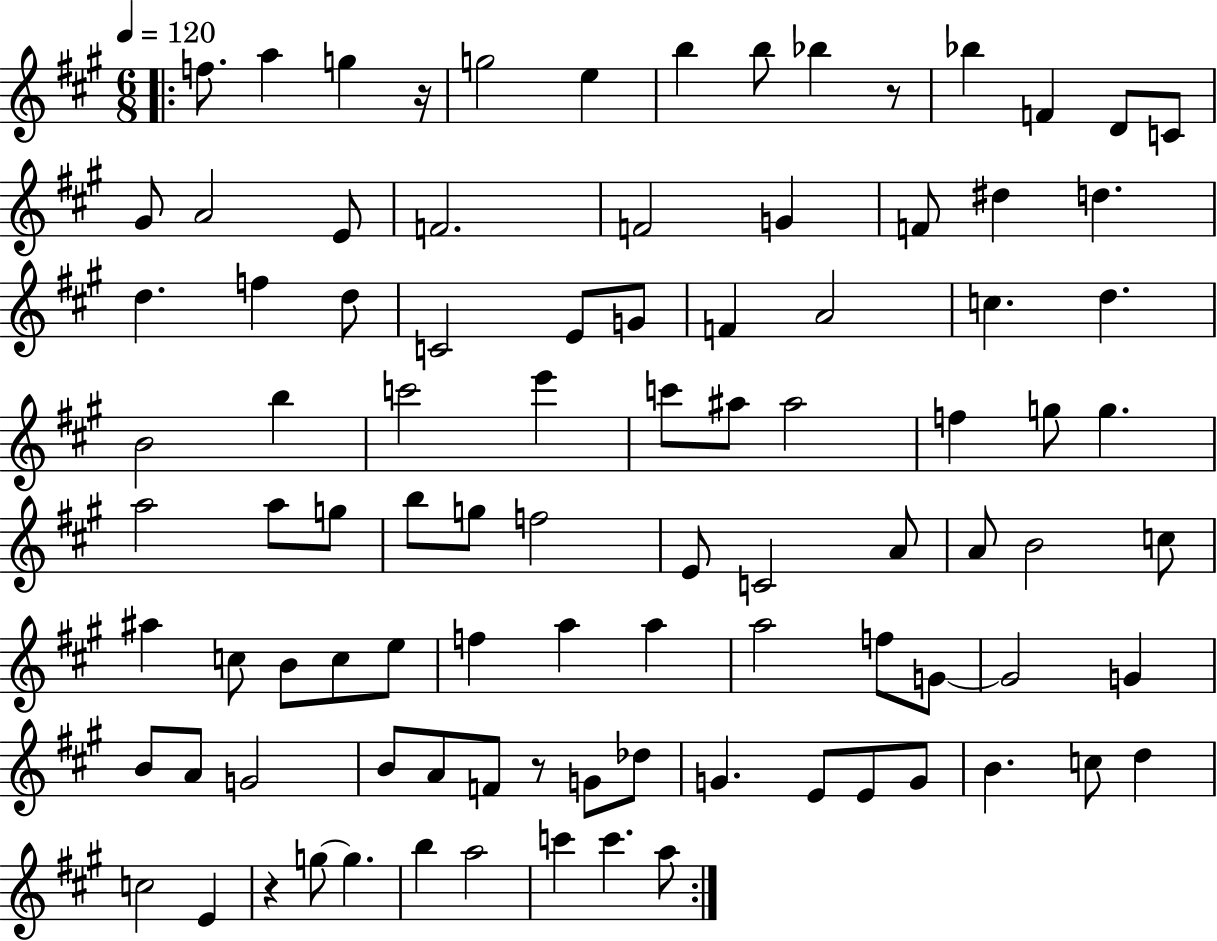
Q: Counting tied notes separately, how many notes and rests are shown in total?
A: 94